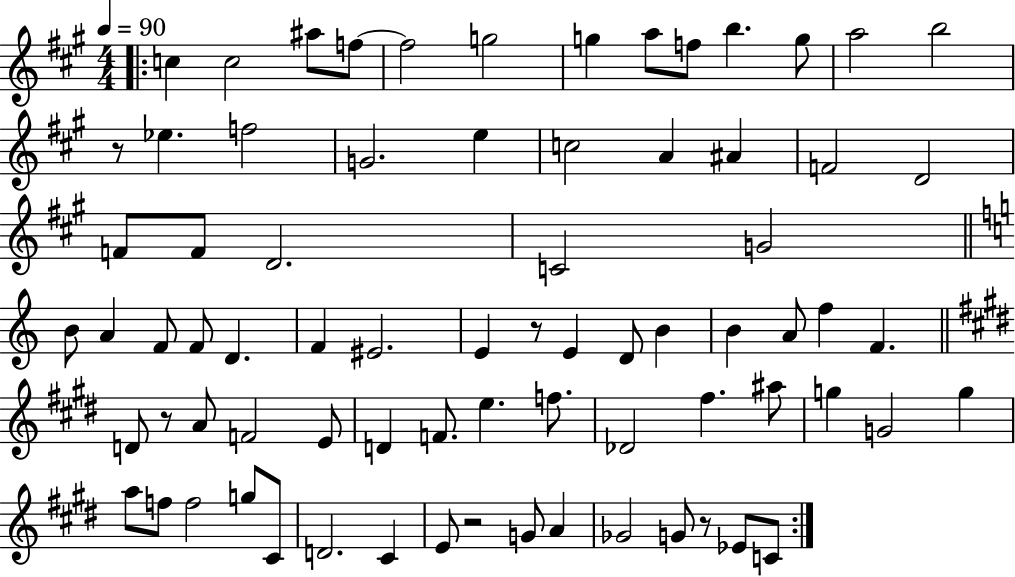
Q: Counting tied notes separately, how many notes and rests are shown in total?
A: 75